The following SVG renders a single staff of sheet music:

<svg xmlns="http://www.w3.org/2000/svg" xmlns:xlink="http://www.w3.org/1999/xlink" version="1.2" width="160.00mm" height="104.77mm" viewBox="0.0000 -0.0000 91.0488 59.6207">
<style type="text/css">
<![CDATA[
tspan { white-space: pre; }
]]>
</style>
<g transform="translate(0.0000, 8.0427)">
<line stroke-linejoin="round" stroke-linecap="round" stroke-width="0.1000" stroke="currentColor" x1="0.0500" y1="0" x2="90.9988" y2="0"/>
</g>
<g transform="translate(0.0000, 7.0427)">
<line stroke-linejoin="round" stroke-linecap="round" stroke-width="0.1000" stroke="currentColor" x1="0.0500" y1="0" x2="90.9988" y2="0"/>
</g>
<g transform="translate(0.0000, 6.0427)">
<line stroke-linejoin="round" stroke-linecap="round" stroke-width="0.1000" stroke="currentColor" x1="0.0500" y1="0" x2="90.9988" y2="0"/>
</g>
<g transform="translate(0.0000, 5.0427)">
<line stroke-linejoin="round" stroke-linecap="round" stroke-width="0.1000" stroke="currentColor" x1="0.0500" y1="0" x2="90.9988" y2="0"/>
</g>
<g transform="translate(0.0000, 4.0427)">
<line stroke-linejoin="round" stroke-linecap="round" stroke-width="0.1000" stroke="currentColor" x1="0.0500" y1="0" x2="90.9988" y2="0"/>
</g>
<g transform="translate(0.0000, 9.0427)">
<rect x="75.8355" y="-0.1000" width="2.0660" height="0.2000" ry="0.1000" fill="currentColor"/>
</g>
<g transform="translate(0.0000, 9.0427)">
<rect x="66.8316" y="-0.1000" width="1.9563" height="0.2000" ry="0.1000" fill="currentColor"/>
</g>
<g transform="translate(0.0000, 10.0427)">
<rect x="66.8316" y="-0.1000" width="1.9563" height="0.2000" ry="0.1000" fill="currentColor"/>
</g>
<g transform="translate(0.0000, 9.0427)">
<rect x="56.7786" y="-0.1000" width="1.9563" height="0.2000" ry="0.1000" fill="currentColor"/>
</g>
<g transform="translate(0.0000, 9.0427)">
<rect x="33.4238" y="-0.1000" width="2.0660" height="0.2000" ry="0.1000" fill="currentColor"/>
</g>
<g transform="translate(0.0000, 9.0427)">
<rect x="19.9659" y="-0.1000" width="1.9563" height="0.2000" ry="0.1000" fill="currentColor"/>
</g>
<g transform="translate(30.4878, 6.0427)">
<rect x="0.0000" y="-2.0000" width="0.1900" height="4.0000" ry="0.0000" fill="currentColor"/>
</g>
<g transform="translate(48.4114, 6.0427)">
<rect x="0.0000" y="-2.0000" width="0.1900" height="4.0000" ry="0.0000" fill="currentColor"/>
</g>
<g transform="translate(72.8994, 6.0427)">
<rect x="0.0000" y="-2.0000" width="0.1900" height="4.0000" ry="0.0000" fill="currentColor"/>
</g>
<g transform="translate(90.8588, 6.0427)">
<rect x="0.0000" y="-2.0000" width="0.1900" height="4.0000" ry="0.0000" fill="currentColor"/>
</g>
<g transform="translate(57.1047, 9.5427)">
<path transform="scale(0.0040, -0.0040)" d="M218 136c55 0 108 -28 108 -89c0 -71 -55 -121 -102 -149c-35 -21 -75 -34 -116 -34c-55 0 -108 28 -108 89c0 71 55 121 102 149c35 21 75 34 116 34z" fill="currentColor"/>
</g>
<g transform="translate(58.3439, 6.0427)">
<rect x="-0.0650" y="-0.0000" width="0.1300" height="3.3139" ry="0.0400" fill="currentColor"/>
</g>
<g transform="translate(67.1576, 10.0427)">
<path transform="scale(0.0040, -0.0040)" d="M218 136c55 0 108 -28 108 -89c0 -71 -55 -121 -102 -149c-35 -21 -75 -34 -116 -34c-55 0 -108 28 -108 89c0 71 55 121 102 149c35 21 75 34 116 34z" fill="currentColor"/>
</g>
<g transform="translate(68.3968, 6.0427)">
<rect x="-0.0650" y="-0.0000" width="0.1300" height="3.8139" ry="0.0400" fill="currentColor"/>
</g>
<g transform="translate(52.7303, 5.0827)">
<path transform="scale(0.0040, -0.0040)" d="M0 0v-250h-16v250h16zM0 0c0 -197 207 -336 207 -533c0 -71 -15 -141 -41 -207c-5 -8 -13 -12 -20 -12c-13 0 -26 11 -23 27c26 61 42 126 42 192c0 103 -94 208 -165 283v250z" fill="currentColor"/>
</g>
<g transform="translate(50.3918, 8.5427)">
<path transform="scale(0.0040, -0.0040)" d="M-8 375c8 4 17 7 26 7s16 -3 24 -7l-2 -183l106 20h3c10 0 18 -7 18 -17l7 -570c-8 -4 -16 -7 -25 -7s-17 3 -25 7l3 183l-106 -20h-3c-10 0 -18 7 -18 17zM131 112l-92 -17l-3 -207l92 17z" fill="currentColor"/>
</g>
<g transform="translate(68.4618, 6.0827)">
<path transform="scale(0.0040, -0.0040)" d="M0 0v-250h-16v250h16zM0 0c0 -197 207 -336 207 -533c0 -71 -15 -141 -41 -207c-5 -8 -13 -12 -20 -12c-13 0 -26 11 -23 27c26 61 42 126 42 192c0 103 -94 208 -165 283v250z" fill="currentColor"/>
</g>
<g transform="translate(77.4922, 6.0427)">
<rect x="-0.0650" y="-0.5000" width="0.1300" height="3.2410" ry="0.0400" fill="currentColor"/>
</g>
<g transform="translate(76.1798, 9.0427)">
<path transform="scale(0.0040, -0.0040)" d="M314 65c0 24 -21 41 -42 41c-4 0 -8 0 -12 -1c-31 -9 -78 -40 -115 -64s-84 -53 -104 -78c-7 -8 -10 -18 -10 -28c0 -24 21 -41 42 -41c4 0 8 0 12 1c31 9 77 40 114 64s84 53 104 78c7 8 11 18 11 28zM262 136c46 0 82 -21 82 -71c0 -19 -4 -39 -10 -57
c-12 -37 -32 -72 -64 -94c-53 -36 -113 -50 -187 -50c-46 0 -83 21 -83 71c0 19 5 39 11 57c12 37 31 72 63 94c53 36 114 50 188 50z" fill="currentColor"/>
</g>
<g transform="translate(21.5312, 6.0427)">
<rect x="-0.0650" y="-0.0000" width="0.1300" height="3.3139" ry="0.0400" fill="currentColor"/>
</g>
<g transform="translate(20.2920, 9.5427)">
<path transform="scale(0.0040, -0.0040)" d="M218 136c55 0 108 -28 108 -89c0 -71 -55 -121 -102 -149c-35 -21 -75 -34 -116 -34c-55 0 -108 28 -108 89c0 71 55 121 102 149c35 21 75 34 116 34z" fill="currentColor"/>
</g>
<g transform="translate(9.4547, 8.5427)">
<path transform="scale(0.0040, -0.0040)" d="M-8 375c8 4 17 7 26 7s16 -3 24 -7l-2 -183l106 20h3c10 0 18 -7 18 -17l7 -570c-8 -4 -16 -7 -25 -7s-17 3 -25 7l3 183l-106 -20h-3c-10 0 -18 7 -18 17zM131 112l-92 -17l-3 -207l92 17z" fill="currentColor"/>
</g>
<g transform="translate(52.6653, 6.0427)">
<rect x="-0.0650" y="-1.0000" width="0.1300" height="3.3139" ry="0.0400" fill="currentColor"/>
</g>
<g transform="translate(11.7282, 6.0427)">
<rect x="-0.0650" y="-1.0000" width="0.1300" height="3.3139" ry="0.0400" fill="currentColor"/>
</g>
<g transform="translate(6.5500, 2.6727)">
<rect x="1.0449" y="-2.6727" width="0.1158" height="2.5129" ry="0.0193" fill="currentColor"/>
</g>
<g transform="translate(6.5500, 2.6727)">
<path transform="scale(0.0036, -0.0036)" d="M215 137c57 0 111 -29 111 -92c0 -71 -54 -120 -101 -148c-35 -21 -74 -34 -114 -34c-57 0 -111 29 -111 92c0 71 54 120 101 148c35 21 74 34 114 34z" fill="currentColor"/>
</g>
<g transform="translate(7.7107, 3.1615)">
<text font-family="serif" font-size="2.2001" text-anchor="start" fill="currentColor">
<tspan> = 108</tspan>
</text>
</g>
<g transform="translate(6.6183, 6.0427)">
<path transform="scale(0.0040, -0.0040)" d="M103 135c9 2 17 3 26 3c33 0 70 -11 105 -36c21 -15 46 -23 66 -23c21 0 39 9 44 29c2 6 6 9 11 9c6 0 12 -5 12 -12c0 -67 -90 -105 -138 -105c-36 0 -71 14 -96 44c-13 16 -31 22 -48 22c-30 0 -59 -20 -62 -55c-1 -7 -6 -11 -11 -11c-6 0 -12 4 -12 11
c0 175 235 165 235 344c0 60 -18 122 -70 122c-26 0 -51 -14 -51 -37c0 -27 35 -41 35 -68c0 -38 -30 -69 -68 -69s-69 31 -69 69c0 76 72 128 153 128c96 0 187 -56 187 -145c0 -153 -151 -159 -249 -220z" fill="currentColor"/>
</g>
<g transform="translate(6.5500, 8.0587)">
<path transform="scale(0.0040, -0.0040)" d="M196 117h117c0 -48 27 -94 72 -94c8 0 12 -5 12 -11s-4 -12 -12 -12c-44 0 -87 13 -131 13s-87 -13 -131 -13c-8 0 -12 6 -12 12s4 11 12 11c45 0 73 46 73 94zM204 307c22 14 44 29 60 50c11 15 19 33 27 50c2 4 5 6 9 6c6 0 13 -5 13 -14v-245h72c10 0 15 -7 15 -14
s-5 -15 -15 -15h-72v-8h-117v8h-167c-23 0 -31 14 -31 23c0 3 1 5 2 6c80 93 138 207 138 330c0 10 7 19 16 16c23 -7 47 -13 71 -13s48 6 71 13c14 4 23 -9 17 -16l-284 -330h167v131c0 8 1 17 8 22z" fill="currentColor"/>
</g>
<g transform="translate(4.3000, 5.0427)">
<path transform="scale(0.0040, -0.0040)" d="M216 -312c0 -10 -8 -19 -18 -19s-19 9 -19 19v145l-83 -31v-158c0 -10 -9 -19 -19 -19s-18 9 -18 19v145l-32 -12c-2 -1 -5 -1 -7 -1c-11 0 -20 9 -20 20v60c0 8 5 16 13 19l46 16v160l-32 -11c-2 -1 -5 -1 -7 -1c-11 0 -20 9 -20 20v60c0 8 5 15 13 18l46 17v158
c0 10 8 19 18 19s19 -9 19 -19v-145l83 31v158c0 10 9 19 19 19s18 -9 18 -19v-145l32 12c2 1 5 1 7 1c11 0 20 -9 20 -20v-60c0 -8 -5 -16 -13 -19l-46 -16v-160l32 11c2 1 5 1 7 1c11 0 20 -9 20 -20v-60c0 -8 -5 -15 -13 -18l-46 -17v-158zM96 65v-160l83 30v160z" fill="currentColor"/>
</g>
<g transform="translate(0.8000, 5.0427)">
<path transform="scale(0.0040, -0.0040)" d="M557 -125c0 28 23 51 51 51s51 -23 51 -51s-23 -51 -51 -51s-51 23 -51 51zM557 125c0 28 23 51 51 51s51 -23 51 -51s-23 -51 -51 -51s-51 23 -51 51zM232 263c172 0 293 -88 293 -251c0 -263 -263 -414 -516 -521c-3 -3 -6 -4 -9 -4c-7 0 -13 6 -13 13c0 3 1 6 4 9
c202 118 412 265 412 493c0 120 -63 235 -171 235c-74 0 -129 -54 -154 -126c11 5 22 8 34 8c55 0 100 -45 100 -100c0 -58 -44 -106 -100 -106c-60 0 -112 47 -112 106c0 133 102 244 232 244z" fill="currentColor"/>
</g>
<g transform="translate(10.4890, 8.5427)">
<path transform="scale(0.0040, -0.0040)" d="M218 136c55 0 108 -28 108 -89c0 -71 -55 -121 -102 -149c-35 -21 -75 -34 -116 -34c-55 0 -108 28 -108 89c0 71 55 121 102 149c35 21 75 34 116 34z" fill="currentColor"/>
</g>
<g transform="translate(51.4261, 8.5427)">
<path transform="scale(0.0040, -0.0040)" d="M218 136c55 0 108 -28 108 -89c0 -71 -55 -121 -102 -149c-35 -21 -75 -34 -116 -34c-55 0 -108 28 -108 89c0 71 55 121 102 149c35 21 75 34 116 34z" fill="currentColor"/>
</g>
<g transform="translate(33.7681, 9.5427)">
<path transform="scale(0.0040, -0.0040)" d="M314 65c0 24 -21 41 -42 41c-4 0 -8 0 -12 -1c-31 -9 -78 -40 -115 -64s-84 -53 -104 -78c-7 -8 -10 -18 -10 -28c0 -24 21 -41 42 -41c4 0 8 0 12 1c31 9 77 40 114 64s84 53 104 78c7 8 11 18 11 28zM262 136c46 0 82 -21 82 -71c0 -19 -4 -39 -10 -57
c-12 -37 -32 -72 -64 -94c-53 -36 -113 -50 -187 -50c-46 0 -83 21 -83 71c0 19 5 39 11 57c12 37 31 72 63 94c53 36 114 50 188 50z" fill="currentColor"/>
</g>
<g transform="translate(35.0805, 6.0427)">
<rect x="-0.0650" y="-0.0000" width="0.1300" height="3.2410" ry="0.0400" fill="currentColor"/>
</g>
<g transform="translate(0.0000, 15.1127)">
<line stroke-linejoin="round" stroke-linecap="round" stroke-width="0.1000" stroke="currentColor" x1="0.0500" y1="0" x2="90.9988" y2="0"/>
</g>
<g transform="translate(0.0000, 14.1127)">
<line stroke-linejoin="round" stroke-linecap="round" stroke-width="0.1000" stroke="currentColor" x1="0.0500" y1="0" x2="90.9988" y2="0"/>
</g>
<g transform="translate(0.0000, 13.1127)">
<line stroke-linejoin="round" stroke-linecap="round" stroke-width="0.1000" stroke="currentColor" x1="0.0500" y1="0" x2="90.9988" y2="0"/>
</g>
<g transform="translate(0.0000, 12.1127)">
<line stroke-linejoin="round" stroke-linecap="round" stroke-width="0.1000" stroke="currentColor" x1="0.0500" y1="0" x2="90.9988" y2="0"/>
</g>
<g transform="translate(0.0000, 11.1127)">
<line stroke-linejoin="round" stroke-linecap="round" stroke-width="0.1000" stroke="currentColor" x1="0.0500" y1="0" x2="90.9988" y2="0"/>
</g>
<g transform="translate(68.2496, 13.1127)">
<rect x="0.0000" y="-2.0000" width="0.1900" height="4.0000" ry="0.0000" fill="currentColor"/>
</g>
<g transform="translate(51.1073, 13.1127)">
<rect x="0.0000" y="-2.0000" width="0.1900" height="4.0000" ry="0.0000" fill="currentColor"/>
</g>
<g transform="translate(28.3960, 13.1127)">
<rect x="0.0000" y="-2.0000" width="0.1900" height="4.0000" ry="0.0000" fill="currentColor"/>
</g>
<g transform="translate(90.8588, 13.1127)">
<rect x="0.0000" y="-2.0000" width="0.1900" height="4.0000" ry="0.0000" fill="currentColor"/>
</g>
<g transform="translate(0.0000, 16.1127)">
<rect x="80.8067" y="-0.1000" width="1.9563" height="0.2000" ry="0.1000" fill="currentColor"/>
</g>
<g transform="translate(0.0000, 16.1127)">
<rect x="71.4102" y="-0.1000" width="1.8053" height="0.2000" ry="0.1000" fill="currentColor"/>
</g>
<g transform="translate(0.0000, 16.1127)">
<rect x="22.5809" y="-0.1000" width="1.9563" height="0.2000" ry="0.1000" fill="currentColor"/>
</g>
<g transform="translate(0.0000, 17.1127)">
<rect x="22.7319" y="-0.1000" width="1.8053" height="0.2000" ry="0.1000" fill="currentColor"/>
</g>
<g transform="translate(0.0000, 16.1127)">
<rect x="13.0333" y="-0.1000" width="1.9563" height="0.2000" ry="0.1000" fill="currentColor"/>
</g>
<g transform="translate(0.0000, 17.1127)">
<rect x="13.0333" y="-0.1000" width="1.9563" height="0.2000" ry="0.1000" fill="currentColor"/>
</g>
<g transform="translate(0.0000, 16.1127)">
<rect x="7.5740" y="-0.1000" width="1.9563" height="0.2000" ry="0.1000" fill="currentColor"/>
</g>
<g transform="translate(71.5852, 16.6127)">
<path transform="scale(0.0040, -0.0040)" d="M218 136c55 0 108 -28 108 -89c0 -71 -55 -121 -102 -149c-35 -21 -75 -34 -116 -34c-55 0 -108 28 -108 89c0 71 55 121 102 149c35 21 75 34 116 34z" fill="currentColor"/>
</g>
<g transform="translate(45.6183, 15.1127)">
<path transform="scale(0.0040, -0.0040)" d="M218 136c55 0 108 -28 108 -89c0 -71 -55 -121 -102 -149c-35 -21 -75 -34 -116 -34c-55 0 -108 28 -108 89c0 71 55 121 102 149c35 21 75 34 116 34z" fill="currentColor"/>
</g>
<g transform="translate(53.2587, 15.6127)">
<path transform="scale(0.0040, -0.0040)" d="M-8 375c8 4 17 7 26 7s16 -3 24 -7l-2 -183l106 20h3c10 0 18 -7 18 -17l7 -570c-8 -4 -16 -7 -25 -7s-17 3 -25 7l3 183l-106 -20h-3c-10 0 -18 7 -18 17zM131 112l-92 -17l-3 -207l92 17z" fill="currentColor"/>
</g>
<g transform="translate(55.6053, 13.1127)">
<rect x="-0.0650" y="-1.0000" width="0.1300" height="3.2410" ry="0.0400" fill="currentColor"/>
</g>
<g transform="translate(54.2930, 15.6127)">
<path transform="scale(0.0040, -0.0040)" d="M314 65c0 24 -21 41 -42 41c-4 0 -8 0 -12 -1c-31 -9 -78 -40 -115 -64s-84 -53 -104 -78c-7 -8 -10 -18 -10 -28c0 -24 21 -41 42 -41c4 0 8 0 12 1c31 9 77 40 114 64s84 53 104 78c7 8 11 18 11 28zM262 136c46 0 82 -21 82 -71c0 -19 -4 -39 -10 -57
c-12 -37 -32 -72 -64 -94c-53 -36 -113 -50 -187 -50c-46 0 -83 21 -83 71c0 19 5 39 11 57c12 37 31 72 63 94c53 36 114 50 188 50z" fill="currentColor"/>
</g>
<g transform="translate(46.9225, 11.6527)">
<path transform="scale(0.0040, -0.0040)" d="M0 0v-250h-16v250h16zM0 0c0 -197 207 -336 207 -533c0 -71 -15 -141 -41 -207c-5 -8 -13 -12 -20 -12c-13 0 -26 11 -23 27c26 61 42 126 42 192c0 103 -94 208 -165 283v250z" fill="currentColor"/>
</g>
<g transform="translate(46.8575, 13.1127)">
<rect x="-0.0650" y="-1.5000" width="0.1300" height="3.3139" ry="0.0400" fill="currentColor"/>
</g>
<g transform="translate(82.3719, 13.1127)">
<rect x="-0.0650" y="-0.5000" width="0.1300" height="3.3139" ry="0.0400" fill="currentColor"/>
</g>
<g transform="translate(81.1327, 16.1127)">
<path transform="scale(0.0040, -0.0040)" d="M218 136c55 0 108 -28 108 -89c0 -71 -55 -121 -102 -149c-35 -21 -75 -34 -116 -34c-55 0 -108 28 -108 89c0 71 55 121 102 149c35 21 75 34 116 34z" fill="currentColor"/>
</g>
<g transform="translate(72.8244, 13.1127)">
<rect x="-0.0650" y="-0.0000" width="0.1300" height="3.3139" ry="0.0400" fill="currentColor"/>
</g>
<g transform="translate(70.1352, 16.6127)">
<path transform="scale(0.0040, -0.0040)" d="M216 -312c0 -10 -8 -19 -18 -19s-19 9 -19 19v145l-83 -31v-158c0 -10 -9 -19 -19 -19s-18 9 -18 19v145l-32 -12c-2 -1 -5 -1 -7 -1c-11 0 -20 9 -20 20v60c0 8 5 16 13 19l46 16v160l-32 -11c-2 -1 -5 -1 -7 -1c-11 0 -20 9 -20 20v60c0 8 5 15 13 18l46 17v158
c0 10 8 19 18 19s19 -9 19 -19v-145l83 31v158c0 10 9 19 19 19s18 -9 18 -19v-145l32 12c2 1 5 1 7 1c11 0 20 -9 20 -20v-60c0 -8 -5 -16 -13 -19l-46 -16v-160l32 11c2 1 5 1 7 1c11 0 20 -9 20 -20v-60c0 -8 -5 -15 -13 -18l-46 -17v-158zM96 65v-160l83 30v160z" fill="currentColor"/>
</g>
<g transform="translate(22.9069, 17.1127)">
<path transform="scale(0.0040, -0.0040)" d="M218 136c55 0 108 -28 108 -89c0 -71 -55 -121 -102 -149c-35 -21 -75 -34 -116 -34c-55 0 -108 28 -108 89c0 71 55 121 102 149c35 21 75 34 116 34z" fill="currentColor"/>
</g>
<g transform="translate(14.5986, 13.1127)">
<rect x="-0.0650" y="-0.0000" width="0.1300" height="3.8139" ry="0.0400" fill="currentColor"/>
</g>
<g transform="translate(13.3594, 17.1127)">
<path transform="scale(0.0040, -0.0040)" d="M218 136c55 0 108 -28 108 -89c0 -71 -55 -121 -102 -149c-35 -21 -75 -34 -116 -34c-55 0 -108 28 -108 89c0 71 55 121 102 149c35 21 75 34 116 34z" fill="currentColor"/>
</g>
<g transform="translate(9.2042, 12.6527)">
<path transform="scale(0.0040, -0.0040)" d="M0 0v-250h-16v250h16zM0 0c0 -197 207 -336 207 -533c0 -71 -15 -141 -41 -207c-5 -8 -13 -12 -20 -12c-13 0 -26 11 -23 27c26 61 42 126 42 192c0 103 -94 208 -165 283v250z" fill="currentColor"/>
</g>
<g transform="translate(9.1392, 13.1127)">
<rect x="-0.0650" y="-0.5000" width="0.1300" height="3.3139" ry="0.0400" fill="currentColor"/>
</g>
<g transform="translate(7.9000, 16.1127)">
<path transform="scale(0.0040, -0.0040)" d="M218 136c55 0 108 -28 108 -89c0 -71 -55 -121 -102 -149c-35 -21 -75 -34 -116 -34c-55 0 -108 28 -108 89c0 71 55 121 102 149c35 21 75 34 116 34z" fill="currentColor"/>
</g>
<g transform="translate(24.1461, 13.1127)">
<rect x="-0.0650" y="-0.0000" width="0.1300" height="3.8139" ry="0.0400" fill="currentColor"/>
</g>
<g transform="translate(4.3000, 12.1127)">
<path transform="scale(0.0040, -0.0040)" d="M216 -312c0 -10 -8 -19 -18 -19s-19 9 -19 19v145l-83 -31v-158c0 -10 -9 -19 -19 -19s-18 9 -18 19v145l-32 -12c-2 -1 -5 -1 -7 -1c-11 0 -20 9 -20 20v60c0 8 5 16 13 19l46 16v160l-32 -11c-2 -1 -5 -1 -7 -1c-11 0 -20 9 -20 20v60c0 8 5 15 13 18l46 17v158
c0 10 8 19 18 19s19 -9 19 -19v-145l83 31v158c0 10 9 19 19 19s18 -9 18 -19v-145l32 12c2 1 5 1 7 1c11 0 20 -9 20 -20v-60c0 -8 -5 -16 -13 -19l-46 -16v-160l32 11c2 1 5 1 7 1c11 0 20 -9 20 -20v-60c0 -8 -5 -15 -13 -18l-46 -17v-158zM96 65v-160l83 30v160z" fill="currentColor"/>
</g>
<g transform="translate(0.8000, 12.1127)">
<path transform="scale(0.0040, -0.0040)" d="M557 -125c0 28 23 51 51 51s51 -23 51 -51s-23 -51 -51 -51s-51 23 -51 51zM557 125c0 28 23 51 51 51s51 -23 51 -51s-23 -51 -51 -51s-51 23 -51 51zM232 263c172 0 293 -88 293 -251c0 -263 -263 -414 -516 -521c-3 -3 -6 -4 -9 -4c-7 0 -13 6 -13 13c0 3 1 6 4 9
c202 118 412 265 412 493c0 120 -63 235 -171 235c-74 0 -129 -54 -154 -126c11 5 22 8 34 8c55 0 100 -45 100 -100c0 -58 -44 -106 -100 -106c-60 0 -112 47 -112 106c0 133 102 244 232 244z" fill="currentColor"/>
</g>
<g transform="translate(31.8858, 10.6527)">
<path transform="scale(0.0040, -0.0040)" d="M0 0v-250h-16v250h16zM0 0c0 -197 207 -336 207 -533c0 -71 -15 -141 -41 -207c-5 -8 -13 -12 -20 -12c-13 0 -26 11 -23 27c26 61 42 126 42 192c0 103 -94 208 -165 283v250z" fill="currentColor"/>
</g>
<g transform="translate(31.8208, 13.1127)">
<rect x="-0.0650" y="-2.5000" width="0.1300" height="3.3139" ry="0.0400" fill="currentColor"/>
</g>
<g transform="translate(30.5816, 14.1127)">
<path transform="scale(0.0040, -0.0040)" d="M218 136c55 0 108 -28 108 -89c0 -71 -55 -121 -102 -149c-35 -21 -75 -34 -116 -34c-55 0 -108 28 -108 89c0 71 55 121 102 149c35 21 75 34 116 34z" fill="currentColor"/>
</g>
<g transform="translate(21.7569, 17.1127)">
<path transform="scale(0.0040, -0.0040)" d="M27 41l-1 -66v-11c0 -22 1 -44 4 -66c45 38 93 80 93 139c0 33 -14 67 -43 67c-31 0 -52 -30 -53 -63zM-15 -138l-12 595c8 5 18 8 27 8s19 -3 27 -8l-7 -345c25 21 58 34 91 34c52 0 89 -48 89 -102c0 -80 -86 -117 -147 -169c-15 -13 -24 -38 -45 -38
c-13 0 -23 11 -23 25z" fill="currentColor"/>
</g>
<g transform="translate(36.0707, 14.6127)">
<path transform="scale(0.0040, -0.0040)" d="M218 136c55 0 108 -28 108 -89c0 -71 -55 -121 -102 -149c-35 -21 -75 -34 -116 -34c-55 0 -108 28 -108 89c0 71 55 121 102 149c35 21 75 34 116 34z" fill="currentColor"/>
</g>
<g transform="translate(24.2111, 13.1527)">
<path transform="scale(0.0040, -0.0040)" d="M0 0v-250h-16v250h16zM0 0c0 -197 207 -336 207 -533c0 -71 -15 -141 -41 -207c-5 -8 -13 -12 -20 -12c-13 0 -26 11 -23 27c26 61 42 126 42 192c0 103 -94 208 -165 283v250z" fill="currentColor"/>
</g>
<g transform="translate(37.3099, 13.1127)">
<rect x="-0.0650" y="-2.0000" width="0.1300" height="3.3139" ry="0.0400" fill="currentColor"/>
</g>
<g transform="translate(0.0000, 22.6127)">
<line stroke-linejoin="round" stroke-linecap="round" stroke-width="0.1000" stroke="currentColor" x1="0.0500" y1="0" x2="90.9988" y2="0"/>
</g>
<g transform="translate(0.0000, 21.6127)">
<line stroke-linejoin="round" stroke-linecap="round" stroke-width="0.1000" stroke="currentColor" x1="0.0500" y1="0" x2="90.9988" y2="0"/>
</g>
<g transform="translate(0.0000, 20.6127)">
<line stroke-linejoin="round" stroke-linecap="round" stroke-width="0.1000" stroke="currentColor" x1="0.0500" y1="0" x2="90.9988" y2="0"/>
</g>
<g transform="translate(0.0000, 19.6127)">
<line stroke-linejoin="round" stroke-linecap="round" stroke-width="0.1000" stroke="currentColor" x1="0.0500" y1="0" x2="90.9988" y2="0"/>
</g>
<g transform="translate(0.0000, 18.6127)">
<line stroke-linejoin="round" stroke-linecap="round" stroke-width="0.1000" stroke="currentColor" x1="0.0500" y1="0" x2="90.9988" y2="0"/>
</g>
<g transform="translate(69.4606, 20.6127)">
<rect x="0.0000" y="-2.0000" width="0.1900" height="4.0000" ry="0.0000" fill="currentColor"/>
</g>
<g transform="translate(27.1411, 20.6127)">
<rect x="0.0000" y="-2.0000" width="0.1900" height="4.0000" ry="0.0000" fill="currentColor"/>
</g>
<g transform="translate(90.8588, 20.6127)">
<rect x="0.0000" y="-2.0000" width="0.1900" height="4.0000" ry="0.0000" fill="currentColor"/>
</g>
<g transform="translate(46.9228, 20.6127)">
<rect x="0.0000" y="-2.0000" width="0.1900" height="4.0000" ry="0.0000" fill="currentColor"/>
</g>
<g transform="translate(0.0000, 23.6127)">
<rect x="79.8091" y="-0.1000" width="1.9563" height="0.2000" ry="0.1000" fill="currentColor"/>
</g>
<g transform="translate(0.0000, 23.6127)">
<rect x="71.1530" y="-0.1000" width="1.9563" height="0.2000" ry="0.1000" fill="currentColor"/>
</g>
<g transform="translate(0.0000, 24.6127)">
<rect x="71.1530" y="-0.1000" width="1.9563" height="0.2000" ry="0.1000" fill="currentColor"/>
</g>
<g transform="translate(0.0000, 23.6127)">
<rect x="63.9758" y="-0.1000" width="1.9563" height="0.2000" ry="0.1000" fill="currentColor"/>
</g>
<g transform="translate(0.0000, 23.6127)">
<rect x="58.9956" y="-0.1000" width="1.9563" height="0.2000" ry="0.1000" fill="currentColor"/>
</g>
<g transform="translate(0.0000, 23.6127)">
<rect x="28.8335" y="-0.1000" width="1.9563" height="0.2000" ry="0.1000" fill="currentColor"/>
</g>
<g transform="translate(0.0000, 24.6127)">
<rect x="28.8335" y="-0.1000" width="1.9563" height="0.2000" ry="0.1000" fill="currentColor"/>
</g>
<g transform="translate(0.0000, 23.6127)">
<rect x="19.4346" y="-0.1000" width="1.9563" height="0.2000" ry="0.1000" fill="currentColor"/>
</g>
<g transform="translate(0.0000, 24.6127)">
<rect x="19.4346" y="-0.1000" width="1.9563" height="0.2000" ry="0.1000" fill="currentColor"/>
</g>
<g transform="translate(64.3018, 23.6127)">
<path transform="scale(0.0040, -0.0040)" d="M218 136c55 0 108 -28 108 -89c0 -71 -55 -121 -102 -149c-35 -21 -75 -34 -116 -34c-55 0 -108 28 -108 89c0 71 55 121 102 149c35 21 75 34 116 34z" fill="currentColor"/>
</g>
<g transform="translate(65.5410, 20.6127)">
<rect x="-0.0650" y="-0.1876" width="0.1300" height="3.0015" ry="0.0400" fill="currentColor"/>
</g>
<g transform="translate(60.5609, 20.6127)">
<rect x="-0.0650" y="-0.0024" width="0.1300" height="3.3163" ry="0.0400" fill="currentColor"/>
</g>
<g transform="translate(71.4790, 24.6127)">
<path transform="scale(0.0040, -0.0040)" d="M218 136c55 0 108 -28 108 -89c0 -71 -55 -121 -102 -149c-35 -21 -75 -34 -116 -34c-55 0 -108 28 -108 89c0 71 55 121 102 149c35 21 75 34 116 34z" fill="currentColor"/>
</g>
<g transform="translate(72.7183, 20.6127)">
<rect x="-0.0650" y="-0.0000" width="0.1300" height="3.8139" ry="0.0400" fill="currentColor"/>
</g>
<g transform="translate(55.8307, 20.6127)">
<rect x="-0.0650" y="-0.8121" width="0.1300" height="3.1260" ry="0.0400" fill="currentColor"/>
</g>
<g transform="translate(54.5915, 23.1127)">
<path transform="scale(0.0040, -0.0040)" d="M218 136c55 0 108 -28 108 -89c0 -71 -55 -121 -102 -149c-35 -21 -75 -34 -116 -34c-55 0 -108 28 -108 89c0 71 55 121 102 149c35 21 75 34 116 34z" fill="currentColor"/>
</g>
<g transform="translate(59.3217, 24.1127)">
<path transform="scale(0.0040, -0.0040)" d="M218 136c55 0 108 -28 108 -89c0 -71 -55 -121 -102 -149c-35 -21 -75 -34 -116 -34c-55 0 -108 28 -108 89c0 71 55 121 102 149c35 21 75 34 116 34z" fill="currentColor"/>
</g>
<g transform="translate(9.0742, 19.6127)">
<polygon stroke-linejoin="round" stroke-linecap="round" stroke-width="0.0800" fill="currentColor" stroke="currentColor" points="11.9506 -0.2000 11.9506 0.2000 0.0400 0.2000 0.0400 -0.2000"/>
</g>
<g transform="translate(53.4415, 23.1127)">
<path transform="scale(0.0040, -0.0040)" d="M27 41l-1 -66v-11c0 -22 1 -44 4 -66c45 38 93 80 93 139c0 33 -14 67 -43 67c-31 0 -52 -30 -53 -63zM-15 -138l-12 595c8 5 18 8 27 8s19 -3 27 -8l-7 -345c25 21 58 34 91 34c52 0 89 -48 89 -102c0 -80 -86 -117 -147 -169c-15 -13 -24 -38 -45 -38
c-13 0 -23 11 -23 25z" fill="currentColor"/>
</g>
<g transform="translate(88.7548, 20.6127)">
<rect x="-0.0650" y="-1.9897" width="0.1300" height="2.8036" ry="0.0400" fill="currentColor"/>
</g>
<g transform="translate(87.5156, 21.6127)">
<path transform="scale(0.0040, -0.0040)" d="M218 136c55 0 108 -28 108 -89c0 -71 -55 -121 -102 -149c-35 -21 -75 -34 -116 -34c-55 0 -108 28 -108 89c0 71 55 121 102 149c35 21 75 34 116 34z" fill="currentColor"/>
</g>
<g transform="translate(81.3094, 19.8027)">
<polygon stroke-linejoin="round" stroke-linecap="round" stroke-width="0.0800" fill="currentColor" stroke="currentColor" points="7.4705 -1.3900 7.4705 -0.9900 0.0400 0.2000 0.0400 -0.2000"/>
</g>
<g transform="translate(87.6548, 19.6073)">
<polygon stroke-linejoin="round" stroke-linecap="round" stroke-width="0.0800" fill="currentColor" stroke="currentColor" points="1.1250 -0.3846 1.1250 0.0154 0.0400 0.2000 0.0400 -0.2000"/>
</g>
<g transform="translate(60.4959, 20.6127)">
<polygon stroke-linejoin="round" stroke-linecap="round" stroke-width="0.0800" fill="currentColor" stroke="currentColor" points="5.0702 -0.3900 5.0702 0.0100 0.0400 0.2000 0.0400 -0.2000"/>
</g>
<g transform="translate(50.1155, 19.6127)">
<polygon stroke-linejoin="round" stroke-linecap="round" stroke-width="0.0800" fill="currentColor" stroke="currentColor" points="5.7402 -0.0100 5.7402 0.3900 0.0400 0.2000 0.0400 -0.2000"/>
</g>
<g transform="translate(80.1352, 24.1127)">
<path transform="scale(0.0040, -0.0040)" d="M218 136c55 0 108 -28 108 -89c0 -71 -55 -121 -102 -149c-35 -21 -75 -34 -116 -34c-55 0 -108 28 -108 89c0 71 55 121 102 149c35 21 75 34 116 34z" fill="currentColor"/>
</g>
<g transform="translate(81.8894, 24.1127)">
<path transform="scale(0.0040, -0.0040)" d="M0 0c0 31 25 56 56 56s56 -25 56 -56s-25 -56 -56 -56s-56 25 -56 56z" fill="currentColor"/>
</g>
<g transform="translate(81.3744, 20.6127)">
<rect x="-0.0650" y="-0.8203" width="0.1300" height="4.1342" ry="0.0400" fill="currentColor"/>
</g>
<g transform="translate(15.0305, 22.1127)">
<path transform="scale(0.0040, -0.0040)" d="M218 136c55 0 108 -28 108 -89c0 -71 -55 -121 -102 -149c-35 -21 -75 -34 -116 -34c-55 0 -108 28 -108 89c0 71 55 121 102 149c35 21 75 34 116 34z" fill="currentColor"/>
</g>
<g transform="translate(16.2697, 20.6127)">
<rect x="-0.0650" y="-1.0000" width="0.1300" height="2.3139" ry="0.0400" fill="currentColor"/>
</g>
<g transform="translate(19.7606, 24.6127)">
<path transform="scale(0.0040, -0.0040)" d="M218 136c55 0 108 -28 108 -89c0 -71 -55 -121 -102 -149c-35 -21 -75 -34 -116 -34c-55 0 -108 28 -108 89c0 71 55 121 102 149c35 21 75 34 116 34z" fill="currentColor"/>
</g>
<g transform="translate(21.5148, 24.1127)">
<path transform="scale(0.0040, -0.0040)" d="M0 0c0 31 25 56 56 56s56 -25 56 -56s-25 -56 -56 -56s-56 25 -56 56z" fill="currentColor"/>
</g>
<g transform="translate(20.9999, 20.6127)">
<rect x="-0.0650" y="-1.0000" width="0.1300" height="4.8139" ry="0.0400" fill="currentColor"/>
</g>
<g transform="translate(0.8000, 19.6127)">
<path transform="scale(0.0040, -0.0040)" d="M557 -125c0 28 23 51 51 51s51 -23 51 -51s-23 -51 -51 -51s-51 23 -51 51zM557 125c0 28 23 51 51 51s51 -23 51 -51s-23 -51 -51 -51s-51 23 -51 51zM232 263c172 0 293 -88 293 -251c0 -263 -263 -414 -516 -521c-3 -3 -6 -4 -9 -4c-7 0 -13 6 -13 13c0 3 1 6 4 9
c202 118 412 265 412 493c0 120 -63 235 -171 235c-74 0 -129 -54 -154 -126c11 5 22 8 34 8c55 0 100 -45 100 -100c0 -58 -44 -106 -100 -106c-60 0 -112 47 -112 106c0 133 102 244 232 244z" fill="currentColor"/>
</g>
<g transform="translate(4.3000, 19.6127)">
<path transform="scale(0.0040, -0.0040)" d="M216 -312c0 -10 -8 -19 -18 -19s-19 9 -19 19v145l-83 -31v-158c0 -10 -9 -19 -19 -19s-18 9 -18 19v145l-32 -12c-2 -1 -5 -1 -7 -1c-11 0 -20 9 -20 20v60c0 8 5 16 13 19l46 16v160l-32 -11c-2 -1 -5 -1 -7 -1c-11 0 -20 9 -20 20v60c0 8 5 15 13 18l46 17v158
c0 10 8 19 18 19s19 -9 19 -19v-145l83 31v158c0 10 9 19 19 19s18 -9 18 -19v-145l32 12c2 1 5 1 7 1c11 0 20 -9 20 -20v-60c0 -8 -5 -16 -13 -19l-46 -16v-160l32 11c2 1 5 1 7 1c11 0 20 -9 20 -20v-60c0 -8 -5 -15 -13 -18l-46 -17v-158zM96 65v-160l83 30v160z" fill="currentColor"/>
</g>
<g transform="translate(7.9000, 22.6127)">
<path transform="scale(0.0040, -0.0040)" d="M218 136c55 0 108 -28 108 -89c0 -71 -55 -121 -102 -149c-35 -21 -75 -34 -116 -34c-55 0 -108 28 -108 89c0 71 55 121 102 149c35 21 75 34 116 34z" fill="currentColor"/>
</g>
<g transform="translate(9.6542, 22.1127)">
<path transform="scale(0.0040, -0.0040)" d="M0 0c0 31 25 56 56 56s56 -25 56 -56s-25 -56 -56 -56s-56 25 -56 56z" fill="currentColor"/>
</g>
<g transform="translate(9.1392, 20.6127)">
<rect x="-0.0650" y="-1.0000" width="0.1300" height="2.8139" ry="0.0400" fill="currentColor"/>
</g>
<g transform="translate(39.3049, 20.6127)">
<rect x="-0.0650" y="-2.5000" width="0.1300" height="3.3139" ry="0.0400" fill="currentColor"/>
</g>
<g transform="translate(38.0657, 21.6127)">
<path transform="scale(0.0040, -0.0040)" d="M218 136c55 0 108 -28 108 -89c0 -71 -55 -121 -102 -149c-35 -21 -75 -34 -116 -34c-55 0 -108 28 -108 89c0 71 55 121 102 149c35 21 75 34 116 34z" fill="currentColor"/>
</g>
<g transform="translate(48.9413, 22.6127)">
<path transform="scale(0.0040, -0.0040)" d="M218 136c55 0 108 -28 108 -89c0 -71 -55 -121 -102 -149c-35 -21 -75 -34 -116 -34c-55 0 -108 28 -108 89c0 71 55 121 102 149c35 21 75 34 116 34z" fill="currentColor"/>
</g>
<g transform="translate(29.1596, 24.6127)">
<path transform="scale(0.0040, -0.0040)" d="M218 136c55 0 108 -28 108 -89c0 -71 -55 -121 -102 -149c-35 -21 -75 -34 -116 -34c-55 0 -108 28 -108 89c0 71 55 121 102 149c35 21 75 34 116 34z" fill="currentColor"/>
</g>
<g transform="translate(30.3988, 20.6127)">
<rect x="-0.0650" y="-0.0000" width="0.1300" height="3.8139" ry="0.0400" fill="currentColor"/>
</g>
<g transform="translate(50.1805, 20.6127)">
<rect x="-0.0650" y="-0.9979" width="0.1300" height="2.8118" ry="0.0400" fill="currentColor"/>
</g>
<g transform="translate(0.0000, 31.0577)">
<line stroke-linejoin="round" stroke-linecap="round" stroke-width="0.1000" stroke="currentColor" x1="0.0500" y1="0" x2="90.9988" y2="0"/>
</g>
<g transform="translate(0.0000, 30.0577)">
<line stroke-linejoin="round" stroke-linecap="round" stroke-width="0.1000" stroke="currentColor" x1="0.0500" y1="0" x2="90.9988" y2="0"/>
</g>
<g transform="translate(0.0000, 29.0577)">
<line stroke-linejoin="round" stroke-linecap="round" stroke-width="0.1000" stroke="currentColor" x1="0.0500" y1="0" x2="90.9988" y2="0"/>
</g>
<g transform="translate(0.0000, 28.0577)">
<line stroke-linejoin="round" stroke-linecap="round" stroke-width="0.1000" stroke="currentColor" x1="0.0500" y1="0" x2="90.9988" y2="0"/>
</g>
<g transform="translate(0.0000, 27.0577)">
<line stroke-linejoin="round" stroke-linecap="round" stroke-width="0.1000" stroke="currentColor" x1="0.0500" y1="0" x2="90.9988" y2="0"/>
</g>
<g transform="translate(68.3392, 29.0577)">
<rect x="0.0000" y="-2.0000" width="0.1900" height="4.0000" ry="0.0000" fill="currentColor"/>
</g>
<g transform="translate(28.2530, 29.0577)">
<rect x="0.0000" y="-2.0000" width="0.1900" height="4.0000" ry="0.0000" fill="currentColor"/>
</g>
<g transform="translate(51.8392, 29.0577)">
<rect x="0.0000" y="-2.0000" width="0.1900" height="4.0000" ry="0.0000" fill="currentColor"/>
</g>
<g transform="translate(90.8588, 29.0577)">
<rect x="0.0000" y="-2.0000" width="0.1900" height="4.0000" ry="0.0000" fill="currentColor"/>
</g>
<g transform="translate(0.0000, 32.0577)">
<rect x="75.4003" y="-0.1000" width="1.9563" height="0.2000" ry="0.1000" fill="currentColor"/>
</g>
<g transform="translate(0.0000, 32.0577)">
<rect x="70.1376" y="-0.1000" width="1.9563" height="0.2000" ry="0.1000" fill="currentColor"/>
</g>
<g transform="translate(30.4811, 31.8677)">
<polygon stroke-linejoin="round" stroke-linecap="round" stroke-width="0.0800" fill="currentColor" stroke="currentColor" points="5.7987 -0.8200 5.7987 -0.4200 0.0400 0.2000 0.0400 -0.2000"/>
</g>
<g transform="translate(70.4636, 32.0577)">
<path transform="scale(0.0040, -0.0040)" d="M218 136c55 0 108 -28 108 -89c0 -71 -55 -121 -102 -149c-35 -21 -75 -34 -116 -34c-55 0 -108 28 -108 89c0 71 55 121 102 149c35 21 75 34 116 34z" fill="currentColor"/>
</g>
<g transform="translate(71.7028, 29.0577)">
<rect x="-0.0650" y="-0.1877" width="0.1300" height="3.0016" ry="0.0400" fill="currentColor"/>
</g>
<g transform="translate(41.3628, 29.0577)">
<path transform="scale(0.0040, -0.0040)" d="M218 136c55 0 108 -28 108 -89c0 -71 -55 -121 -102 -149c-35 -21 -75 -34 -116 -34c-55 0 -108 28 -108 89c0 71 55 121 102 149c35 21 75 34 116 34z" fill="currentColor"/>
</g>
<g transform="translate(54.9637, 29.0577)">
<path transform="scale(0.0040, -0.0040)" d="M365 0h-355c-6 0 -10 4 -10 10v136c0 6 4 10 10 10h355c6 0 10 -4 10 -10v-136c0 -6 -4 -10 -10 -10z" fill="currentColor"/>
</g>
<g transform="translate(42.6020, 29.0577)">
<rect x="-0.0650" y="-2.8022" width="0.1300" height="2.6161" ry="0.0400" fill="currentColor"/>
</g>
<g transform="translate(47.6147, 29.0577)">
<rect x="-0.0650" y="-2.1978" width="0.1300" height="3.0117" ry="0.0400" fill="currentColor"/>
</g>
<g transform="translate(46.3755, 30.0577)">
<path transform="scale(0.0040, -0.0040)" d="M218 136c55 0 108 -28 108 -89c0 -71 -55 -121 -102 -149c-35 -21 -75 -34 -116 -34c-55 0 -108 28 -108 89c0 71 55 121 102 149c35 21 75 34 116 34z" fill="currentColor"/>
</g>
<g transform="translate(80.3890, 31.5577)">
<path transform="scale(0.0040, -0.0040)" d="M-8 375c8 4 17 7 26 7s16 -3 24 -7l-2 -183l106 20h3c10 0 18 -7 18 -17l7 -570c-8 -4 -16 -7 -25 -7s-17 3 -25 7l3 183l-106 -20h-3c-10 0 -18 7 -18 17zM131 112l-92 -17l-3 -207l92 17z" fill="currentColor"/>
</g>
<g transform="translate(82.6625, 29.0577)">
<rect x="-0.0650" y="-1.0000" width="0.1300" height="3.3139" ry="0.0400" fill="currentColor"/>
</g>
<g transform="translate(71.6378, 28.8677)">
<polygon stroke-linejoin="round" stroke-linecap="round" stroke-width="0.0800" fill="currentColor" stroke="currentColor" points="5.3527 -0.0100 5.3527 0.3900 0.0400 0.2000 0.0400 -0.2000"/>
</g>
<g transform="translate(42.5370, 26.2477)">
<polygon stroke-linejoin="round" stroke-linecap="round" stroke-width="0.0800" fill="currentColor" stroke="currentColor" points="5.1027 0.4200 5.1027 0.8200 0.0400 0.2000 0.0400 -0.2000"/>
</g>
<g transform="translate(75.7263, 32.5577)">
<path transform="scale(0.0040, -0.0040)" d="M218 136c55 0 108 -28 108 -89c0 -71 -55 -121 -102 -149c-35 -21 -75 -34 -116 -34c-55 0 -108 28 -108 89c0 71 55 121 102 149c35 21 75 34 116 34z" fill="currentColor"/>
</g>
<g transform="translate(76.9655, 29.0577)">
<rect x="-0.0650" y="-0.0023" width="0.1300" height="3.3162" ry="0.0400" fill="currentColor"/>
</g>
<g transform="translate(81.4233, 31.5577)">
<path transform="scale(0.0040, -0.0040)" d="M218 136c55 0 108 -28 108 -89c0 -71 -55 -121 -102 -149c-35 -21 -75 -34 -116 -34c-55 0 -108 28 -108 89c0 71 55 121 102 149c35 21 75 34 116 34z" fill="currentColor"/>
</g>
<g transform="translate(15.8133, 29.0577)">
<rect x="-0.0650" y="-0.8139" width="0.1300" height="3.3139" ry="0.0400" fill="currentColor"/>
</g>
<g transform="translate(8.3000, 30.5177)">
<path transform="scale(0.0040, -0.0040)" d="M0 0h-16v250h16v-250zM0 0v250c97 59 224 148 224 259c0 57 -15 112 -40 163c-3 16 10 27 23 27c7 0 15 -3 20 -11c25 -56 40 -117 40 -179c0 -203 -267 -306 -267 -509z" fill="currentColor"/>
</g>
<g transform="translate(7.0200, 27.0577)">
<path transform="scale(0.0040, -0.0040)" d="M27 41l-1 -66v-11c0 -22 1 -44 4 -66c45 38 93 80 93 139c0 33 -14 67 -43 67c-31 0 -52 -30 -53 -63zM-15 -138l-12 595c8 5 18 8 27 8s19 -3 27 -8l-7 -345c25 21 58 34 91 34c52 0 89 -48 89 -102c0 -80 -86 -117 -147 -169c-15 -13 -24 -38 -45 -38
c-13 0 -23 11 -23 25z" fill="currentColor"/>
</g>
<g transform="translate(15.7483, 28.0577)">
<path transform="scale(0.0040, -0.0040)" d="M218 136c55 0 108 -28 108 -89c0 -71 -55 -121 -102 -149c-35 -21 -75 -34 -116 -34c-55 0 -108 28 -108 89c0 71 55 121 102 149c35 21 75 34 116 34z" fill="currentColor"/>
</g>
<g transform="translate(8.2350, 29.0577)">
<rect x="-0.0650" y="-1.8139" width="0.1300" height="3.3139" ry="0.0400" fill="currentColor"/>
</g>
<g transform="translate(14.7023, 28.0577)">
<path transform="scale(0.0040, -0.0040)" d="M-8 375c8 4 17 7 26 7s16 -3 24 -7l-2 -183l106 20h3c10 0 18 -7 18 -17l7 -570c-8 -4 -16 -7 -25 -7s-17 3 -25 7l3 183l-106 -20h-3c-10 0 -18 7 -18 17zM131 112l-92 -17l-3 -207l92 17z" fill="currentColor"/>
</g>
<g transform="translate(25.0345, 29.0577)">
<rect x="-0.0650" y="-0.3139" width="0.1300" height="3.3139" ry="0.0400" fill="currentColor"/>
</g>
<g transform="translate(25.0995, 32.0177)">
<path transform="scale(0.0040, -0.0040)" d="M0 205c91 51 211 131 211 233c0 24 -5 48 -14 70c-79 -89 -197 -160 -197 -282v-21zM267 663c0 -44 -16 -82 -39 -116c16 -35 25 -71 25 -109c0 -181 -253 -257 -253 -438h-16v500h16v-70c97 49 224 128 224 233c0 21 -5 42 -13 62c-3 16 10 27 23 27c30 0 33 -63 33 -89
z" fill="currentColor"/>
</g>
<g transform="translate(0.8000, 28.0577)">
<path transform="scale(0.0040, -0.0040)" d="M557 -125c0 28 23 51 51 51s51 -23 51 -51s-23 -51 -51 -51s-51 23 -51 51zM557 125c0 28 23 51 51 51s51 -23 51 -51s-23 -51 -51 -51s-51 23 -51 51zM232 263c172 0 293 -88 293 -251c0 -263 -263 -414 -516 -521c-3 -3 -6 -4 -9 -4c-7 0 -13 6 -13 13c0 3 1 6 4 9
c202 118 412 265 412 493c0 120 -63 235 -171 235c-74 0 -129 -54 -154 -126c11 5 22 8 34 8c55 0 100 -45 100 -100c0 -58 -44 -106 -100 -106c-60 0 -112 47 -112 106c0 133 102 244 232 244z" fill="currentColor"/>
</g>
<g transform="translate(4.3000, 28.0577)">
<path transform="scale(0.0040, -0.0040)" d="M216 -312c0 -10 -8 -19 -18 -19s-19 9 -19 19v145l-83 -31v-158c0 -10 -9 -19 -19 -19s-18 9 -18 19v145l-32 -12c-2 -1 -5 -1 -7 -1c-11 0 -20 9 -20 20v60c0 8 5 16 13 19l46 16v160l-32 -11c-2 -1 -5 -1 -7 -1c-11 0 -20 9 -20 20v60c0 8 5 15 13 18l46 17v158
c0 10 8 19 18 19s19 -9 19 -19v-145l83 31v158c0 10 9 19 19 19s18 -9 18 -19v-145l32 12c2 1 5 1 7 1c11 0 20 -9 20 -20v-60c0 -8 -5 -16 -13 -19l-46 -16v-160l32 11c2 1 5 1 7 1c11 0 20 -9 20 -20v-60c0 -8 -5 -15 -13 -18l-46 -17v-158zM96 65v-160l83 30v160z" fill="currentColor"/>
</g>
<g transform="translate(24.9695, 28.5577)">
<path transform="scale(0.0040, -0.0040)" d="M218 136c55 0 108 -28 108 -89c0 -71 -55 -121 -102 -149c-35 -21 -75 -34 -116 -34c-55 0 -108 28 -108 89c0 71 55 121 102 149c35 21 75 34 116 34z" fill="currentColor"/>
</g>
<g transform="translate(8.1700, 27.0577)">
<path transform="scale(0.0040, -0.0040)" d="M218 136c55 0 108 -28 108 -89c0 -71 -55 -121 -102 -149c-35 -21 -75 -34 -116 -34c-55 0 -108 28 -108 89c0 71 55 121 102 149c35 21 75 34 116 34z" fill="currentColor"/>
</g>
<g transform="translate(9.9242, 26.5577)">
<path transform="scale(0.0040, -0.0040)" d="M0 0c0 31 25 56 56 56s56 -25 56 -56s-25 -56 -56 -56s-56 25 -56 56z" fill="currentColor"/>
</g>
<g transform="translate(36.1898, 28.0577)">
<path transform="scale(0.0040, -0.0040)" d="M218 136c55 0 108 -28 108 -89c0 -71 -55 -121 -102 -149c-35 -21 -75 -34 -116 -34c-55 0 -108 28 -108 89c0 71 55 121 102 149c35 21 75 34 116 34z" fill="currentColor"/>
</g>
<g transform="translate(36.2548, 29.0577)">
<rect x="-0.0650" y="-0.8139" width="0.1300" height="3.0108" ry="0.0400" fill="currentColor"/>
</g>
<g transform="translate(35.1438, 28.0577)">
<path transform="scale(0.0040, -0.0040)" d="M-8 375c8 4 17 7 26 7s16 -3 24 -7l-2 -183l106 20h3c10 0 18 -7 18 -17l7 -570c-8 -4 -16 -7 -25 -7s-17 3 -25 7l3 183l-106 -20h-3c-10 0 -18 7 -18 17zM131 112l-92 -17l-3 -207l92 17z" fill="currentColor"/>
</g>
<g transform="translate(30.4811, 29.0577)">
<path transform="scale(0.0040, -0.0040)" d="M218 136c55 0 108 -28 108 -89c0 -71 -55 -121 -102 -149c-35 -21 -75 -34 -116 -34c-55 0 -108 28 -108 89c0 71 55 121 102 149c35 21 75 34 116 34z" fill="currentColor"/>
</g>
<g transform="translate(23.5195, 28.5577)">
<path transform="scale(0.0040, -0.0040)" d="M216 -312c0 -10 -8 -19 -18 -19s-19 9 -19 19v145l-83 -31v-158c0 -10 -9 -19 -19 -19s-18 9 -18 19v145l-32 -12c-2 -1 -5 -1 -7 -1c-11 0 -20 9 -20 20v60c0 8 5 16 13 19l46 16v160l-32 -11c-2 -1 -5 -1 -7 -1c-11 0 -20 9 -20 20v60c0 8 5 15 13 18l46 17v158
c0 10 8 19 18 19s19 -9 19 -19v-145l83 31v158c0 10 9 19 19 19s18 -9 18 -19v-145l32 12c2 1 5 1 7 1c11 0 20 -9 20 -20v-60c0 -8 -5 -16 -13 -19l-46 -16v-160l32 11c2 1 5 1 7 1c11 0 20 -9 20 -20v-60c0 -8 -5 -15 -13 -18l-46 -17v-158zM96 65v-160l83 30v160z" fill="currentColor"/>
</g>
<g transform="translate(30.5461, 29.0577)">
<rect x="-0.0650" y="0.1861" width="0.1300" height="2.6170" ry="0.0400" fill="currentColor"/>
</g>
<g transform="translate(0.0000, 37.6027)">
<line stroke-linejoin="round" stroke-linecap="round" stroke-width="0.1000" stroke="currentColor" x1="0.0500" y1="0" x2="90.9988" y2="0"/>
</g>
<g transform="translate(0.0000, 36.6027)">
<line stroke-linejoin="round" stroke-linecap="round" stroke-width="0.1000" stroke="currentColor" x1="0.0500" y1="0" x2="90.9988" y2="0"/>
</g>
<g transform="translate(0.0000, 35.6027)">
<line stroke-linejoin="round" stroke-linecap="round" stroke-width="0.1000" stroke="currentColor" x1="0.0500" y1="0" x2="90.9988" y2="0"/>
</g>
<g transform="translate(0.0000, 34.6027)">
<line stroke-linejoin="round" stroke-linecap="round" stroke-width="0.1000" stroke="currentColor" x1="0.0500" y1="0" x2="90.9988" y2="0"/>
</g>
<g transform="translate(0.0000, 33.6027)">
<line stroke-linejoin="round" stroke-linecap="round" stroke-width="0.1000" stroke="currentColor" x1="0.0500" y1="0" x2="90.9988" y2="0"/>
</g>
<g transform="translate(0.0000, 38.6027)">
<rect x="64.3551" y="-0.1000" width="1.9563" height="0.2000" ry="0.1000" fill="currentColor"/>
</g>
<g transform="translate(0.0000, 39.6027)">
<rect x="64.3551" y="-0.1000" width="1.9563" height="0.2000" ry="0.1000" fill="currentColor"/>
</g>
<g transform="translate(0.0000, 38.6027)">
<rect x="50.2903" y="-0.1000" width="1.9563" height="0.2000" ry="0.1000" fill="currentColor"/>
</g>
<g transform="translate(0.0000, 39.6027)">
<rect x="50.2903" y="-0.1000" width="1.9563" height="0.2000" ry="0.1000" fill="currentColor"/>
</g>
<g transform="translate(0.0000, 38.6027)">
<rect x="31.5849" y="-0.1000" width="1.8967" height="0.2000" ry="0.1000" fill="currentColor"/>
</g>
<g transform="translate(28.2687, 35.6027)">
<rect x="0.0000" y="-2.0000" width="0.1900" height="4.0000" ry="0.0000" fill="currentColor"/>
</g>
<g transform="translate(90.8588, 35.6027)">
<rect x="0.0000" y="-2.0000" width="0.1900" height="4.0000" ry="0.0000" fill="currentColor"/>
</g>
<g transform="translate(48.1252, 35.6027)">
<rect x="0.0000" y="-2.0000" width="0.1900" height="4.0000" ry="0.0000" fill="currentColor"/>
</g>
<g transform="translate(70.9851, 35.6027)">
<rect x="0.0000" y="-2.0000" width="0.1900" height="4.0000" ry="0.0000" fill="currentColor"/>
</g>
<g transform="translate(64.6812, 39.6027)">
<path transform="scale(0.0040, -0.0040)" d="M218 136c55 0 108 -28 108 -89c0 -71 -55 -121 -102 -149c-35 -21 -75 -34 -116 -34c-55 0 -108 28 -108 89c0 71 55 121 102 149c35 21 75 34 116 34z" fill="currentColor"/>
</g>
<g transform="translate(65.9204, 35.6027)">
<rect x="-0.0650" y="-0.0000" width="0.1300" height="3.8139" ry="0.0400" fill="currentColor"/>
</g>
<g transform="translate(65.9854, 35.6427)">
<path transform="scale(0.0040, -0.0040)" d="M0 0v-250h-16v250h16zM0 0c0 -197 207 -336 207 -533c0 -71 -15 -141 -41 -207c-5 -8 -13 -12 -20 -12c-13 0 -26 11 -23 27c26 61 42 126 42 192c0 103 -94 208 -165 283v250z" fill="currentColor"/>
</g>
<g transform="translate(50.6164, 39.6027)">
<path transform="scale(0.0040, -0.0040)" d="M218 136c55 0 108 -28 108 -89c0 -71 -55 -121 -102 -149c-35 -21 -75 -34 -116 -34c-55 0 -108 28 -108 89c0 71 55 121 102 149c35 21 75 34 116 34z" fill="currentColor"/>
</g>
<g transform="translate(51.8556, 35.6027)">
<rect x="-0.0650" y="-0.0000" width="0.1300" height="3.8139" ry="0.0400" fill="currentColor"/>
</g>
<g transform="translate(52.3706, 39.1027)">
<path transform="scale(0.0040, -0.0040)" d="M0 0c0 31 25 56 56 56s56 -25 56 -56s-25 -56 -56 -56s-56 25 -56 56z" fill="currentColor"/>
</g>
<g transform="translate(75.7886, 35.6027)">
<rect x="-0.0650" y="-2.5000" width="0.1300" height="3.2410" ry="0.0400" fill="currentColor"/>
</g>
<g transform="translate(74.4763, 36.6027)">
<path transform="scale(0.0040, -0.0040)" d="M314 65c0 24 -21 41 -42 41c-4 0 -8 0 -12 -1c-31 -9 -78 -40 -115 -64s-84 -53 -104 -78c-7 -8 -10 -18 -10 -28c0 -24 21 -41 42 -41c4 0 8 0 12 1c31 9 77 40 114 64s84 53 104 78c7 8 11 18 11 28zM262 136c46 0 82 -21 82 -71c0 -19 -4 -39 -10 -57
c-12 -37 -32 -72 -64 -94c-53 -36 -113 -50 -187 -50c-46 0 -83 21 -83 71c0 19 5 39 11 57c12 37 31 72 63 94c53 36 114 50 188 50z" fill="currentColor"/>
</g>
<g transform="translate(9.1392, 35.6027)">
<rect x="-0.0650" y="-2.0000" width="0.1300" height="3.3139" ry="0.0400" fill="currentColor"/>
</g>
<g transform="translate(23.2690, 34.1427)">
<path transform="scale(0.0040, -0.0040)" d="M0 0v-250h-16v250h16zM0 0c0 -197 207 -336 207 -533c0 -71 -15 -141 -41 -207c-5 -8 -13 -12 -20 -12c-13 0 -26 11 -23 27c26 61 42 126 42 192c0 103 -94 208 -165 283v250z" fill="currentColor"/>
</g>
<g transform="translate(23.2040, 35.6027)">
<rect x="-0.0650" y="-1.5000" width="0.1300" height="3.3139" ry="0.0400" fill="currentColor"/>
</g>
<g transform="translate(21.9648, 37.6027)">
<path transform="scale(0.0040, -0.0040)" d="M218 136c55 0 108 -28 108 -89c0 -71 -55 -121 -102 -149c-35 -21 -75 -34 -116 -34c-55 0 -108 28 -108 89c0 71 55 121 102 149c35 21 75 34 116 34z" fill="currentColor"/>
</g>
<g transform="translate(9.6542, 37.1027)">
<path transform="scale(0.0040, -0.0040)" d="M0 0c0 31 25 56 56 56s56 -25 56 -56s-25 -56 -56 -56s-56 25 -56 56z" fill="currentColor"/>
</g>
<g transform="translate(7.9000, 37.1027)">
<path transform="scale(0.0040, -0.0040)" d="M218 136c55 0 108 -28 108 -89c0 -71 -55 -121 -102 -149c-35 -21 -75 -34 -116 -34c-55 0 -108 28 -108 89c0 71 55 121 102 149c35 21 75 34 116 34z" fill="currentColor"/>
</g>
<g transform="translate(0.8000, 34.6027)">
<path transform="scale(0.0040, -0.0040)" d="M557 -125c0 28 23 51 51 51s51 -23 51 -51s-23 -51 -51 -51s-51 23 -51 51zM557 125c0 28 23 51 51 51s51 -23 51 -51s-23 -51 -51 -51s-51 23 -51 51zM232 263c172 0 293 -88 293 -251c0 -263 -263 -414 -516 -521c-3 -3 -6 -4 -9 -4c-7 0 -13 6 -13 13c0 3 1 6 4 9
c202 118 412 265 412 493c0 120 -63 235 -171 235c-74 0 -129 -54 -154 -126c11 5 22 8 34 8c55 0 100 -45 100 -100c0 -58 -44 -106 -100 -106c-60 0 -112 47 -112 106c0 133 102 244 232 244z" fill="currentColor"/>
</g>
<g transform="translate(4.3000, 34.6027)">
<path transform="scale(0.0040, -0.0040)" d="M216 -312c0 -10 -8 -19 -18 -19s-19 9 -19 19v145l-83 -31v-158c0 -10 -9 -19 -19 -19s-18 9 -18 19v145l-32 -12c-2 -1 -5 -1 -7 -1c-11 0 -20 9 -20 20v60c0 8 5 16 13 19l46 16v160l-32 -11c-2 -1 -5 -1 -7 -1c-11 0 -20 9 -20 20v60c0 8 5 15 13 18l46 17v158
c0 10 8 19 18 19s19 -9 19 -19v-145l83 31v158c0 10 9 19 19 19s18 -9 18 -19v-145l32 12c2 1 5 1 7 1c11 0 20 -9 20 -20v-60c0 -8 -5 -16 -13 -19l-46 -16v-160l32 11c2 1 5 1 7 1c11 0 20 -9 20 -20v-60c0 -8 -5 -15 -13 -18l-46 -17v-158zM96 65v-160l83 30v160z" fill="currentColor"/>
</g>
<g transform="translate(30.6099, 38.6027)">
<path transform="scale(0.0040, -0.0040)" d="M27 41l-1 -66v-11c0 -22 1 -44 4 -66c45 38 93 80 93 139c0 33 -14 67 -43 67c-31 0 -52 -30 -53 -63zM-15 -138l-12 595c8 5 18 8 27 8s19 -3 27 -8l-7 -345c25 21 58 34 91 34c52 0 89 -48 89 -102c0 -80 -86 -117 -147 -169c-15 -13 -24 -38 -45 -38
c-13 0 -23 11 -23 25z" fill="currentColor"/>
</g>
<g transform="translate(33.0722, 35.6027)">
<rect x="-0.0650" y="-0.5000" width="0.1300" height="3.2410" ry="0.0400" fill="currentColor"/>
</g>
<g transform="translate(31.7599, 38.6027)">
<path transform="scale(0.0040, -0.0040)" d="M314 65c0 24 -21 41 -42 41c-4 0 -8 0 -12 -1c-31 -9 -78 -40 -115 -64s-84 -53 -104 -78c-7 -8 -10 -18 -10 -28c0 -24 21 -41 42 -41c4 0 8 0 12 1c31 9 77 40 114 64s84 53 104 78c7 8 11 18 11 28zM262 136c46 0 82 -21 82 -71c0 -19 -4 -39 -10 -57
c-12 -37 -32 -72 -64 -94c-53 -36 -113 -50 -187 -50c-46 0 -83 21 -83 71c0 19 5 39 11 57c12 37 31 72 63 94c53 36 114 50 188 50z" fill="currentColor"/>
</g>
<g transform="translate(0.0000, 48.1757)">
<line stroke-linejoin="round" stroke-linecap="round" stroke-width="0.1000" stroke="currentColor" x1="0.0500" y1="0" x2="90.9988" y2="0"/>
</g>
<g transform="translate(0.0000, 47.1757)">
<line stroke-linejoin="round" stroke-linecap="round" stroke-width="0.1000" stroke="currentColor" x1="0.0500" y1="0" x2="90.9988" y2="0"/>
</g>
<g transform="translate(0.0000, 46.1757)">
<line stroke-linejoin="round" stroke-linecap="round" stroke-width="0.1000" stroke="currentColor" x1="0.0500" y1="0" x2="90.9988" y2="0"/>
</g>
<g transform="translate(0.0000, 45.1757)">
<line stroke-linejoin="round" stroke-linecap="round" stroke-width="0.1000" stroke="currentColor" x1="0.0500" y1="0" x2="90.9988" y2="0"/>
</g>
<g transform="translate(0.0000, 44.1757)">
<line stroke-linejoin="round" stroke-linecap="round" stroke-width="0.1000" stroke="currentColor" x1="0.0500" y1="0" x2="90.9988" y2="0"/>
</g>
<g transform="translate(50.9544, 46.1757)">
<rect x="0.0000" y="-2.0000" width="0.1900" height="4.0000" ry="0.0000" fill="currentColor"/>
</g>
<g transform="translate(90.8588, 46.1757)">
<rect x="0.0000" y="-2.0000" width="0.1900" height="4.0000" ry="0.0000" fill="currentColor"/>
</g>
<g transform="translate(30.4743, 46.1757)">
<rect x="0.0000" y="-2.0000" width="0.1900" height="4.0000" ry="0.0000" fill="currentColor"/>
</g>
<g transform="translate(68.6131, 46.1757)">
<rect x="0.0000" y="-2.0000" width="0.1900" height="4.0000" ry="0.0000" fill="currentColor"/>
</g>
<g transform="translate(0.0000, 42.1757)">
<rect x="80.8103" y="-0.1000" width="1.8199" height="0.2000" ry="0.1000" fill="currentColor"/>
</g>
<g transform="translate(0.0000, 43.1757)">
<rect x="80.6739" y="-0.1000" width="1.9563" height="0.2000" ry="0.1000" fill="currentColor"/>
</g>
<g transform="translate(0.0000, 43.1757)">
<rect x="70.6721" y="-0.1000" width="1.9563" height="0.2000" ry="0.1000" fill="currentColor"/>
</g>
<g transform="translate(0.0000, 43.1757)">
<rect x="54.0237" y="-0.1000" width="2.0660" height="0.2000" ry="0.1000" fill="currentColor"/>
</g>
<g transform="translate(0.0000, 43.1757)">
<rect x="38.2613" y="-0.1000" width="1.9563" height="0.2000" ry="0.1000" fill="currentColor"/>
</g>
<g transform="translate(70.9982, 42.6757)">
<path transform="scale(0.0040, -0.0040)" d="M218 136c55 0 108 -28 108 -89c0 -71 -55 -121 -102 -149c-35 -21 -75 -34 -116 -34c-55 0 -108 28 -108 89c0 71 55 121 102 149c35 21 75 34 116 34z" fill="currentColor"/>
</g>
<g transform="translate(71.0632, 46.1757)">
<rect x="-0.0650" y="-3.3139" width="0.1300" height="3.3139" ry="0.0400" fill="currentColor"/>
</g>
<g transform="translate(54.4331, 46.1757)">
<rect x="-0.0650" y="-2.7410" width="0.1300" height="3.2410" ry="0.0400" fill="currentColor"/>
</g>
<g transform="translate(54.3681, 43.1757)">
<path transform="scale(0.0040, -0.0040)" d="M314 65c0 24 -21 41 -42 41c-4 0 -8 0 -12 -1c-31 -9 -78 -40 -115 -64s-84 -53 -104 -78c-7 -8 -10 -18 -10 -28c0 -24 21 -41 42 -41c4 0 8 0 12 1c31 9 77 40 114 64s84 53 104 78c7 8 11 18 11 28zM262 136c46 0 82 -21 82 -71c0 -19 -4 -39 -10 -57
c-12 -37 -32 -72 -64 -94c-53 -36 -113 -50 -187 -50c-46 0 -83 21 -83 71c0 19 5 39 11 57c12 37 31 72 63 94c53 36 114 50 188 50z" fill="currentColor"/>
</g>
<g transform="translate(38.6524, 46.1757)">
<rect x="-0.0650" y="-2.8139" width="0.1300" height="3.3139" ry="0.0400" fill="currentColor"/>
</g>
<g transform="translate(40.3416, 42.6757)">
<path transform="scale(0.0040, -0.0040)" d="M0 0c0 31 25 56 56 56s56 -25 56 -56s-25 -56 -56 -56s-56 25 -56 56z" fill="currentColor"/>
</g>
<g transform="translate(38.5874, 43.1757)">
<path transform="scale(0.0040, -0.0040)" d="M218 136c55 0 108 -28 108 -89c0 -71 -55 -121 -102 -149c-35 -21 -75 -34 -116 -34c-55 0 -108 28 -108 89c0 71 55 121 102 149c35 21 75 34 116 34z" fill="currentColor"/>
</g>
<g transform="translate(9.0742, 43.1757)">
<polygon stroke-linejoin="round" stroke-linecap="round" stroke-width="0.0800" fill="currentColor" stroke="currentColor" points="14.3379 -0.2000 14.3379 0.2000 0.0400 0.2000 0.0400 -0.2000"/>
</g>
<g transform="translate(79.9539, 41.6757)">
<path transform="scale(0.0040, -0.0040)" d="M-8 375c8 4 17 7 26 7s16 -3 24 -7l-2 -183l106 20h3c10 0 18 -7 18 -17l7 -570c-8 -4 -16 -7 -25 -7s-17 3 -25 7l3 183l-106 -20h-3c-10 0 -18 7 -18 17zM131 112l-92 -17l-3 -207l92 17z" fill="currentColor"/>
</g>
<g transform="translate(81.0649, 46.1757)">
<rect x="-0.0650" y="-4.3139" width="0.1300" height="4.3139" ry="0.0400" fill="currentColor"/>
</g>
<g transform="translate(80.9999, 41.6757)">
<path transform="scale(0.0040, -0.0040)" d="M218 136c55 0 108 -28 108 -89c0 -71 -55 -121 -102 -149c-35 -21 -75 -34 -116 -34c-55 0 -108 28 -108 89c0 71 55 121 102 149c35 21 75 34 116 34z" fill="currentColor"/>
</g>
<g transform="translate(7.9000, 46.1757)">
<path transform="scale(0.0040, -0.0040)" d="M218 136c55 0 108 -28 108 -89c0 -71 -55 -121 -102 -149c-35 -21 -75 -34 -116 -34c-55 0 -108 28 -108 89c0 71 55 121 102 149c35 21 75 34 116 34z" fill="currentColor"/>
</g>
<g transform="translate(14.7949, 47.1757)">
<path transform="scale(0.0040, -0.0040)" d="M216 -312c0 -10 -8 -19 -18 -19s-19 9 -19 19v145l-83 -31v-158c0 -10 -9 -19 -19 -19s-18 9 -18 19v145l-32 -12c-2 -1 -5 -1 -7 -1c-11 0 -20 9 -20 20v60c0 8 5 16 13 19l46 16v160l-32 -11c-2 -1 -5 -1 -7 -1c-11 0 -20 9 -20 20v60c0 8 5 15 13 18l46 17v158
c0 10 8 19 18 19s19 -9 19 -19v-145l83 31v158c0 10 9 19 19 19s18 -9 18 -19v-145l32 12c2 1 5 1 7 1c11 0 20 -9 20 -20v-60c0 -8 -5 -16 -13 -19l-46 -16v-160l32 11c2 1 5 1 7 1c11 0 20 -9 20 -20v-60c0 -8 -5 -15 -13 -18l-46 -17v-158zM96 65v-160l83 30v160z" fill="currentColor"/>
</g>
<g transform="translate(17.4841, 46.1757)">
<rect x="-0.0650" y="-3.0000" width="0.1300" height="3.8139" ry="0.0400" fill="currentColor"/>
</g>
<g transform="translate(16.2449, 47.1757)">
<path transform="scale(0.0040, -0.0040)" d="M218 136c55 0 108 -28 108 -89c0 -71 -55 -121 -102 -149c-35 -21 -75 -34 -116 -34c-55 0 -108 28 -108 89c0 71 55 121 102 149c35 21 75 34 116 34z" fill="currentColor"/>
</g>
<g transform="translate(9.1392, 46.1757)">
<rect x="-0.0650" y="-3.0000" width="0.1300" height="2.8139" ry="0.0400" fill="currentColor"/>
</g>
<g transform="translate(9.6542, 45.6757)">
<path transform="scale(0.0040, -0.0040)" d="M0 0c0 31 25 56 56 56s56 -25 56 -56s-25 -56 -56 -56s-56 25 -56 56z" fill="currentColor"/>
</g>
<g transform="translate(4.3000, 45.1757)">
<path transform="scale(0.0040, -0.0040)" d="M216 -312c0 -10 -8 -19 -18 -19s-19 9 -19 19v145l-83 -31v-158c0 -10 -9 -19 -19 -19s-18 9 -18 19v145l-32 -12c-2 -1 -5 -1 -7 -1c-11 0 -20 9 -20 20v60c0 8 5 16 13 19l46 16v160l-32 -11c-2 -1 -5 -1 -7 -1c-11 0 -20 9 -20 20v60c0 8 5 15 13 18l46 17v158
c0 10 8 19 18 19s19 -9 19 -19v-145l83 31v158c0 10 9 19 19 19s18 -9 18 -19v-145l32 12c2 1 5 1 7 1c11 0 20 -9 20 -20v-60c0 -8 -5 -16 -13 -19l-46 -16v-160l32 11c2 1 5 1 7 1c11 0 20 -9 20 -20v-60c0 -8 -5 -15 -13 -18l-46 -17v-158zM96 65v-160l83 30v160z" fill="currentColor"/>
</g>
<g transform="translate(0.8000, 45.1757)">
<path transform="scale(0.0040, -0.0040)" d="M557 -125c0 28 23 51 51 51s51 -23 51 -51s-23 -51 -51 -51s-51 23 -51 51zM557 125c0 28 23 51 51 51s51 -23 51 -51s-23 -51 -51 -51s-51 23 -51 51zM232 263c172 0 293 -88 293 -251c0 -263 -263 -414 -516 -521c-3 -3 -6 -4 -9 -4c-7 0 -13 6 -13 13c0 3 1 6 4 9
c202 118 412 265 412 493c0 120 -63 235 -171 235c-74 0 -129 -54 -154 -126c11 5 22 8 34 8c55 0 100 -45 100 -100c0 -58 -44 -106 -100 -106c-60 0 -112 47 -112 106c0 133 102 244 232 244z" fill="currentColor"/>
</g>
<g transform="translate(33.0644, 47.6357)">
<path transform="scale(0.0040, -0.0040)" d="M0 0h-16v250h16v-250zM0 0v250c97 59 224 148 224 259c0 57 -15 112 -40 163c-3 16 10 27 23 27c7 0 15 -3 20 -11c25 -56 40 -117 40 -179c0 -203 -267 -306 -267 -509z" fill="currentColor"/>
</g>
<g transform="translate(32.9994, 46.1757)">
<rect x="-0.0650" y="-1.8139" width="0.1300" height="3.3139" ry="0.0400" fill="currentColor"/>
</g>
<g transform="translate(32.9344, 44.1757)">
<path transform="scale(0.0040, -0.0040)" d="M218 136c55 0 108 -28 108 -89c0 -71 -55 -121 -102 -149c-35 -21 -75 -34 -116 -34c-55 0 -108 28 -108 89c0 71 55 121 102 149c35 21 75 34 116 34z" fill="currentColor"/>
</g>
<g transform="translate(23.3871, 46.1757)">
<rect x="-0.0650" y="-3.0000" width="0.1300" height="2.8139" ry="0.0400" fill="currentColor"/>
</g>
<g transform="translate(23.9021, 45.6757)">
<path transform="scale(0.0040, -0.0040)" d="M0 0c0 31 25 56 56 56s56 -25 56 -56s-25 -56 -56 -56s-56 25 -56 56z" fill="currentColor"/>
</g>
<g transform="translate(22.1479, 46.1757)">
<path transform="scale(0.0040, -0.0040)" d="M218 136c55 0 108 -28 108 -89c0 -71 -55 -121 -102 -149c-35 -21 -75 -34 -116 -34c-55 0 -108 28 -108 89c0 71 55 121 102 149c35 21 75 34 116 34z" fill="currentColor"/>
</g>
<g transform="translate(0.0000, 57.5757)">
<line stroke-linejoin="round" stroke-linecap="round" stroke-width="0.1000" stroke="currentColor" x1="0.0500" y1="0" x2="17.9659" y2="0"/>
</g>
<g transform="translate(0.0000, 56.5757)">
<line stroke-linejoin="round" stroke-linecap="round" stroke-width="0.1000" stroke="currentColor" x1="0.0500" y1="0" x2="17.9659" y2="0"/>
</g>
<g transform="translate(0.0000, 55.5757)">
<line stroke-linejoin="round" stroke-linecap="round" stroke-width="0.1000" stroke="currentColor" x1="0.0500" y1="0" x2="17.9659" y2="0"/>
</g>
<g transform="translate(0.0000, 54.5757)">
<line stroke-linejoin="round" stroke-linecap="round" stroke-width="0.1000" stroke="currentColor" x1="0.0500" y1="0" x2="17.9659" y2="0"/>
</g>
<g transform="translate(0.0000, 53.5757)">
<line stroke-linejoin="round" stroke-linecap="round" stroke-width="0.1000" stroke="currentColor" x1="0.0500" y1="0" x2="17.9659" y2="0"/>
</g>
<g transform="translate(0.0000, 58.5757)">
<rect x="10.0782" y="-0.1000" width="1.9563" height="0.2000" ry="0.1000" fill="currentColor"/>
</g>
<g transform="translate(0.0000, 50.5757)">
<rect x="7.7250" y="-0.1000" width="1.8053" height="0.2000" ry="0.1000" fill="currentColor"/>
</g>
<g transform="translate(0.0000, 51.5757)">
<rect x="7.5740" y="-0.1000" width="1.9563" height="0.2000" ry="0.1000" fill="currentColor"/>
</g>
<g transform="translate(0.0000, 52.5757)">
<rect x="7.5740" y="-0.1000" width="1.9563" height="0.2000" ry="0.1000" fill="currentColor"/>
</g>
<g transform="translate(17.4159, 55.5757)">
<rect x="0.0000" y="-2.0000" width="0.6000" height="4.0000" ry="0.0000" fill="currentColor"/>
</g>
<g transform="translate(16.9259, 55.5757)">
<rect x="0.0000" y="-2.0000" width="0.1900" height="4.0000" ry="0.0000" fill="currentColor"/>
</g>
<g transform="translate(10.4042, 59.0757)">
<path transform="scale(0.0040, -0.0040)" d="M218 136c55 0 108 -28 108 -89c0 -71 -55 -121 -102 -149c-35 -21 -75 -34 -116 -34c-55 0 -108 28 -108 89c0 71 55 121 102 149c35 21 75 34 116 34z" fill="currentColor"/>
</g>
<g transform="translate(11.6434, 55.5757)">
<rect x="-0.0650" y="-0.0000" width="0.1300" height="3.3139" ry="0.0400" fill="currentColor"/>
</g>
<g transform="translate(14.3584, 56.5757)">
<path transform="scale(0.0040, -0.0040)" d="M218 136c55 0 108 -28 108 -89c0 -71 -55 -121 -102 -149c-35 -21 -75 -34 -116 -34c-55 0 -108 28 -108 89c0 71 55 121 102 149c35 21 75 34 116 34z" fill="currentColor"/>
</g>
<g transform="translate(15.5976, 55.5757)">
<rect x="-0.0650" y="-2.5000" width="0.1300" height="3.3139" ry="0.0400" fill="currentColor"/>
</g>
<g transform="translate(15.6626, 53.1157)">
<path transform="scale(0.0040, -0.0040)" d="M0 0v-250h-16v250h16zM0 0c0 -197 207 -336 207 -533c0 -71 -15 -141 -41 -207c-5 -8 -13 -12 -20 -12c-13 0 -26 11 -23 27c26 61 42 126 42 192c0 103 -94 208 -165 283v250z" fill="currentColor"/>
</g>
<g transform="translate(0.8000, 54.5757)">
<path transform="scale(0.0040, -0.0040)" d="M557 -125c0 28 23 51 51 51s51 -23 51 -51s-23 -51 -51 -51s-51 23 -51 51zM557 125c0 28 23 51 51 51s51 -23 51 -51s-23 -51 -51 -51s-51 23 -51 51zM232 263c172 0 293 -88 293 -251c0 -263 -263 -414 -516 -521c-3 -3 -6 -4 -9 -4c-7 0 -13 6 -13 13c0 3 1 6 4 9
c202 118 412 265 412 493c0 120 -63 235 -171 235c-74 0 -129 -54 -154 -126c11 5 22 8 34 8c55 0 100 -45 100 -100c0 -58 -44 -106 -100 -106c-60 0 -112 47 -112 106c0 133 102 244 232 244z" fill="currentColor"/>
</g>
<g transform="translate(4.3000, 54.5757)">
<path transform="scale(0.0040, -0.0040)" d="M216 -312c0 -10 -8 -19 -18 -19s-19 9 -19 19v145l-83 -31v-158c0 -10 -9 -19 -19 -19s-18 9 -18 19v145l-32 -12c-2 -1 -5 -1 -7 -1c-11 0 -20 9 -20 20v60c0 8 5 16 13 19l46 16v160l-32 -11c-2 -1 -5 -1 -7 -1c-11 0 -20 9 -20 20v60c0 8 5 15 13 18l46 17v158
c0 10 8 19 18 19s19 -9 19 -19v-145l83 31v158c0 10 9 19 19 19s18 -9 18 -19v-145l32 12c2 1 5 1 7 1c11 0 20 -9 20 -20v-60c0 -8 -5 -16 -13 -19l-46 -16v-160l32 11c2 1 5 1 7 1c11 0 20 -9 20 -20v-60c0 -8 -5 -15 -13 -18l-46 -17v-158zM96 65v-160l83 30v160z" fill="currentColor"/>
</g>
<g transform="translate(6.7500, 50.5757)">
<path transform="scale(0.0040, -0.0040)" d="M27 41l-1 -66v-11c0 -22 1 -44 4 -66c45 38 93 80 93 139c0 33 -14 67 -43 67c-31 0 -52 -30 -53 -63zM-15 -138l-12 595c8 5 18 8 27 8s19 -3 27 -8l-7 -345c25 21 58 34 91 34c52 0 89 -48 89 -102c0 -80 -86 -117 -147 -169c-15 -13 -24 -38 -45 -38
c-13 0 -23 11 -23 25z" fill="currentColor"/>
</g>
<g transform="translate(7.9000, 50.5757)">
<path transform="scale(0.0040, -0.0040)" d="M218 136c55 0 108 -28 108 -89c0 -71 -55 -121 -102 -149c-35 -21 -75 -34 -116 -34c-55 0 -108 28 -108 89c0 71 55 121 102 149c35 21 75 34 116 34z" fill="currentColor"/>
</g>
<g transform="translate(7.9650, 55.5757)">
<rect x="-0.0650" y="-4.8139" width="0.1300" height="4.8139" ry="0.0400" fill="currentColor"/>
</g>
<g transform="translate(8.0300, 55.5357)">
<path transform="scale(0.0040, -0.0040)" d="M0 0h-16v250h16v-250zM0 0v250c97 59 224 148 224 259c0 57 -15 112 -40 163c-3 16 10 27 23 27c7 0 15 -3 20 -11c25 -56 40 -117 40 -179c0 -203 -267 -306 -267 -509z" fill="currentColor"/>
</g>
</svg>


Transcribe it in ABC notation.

X:1
T:
M:2/4
L:1/8
Q:1/4=108
K:G clef=bass
=F,,2 D,,2 | D,,4 | =F,, D,,2 C,, | E,,4 |
E,, C,,2 _C,, | B,, A,,2 G,, | =F,,4 | ^D,,2 E,,2 |
G,,3/2 A,, C,,3/2 | C,,2 B,,2 | G,, _F,, D,, E,, | C,,2 D,,3/2 B,,/2 |
_A,3/2 =F,2 ^E,/2 | D, =F, D, B,, | z4 | E,, D,, =F,,2 |
A,,3 G,, | _E,,4 | C,,3 C,, | B,,4 |
D,3/2 ^B,, D,3/2 | A, C3 | C4 | D2 =F2 |
_G D,,2 B,, |]